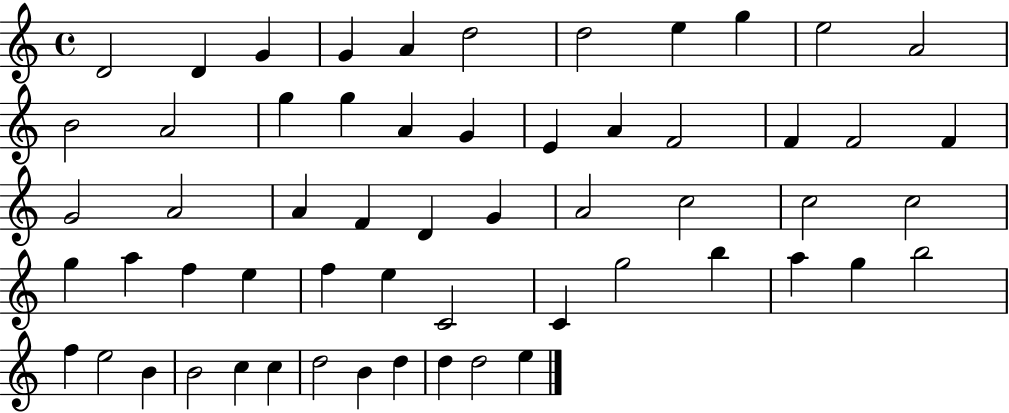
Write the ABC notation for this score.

X:1
T:
M:C
L:1/8
K:C
D4 D2 G2 | G2 A2 d4 | d4 e2 g2 | e4 A4 |
B4 A4 | g2 g2 A2 G2 | E2 A2 F4 | F2 F4 F2 |
G4 A4 | A2 F2 D2 G2 | A4 c4 | c4 c4 |
g2 a2 f2 e2 | f2 e2 C4 | C2 g4 b2 | a2 g2 b4 |
f2 e4 B2 | B4 c2 c2 | d4 B2 d2 | d2 d4 e2 |]